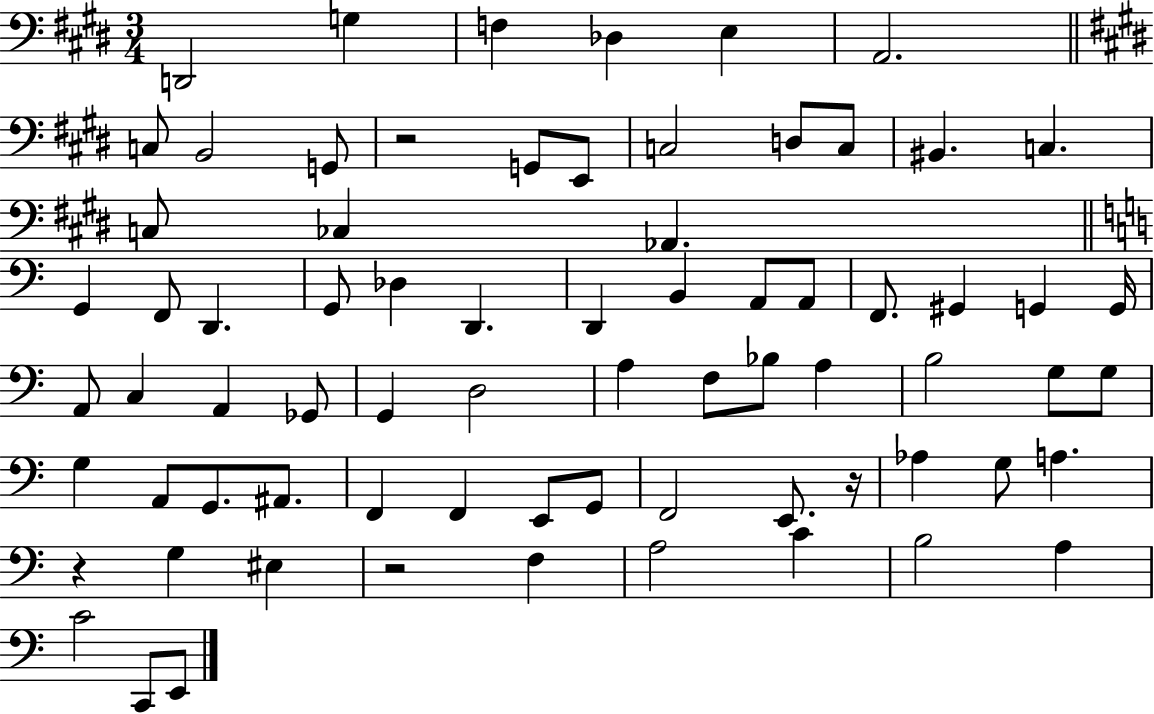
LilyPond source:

{
  \clef bass
  \numericTimeSignature
  \time 3/4
  \key e \major
  d,2 g4 | f4 des4 e4 | a,2. | \bar "||" \break \key e \major c8 b,2 g,8 | r2 g,8 e,8 | c2 d8 c8 | bis,4. c4. | \break c8 ces4 aes,4. | \bar "||" \break \key c \major g,4 f,8 d,4. | g,8 des4 d,4. | d,4 b,4 a,8 a,8 | f,8. gis,4 g,4 g,16 | \break a,8 c4 a,4 ges,8 | g,4 d2 | a4 f8 bes8 a4 | b2 g8 g8 | \break g4 a,8 g,8. ais,8. | f,4 f,4 e,8 g,8 | f,2 e,8. r16 | aes4 g8 a4. | \break r4 g4 eis4 | r2 f4 | a2 c'4 | b2 a4 | \break c'2 c,8 e,8 | \bar "|."
}